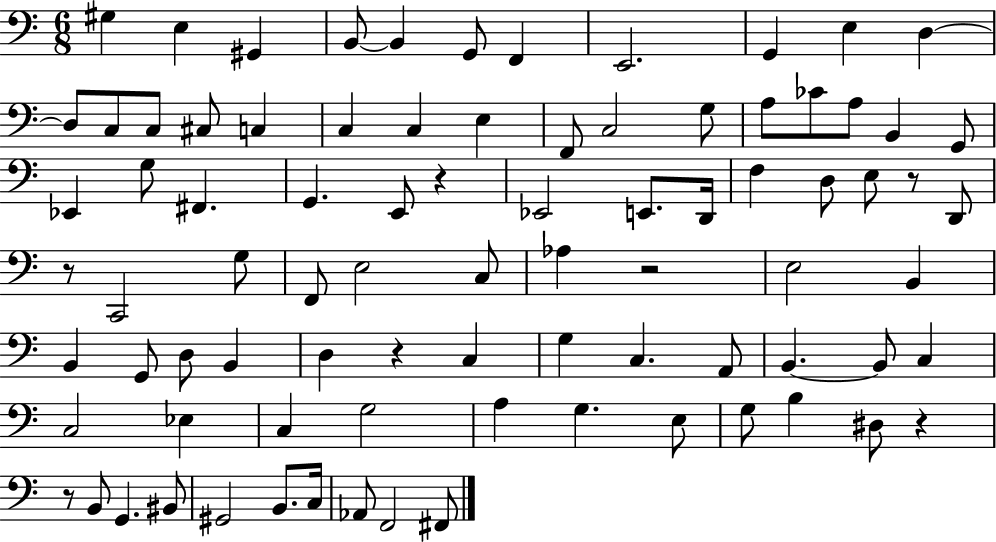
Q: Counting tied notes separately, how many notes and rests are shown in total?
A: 85